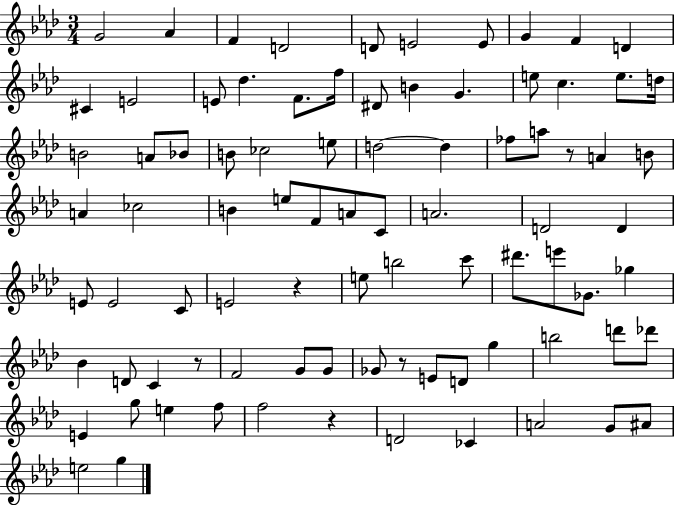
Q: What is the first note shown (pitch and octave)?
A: G4